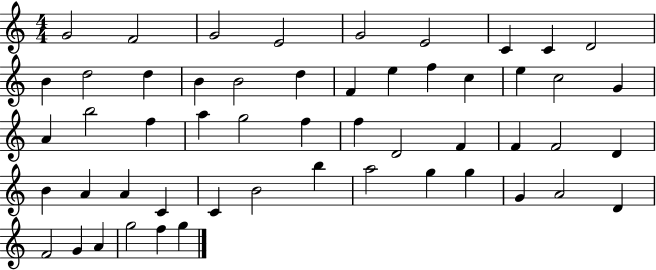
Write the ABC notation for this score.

X:1
T:
M:4/4
L:1/8
K:C
G4 F4 | G4 E4 | G4 E4 | C2 C2 D4 |
B2 d4 d2 | B2 B4 d2 | F2 e2 f2 c2 | e2 c4 G2 |
A2 b4 f2 | a2 g4 f2 | f2 D4 F2 | F2 F4 D2 |
B2 A2 A2 C2 | C2 B4 b2 | a4 g2 g2 | G2 A4 D2 |
F4 G2 A2 | g4 f2 g2 |]